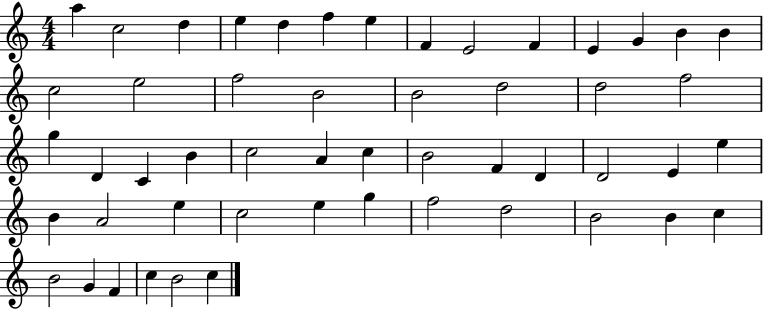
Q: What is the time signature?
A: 4/4